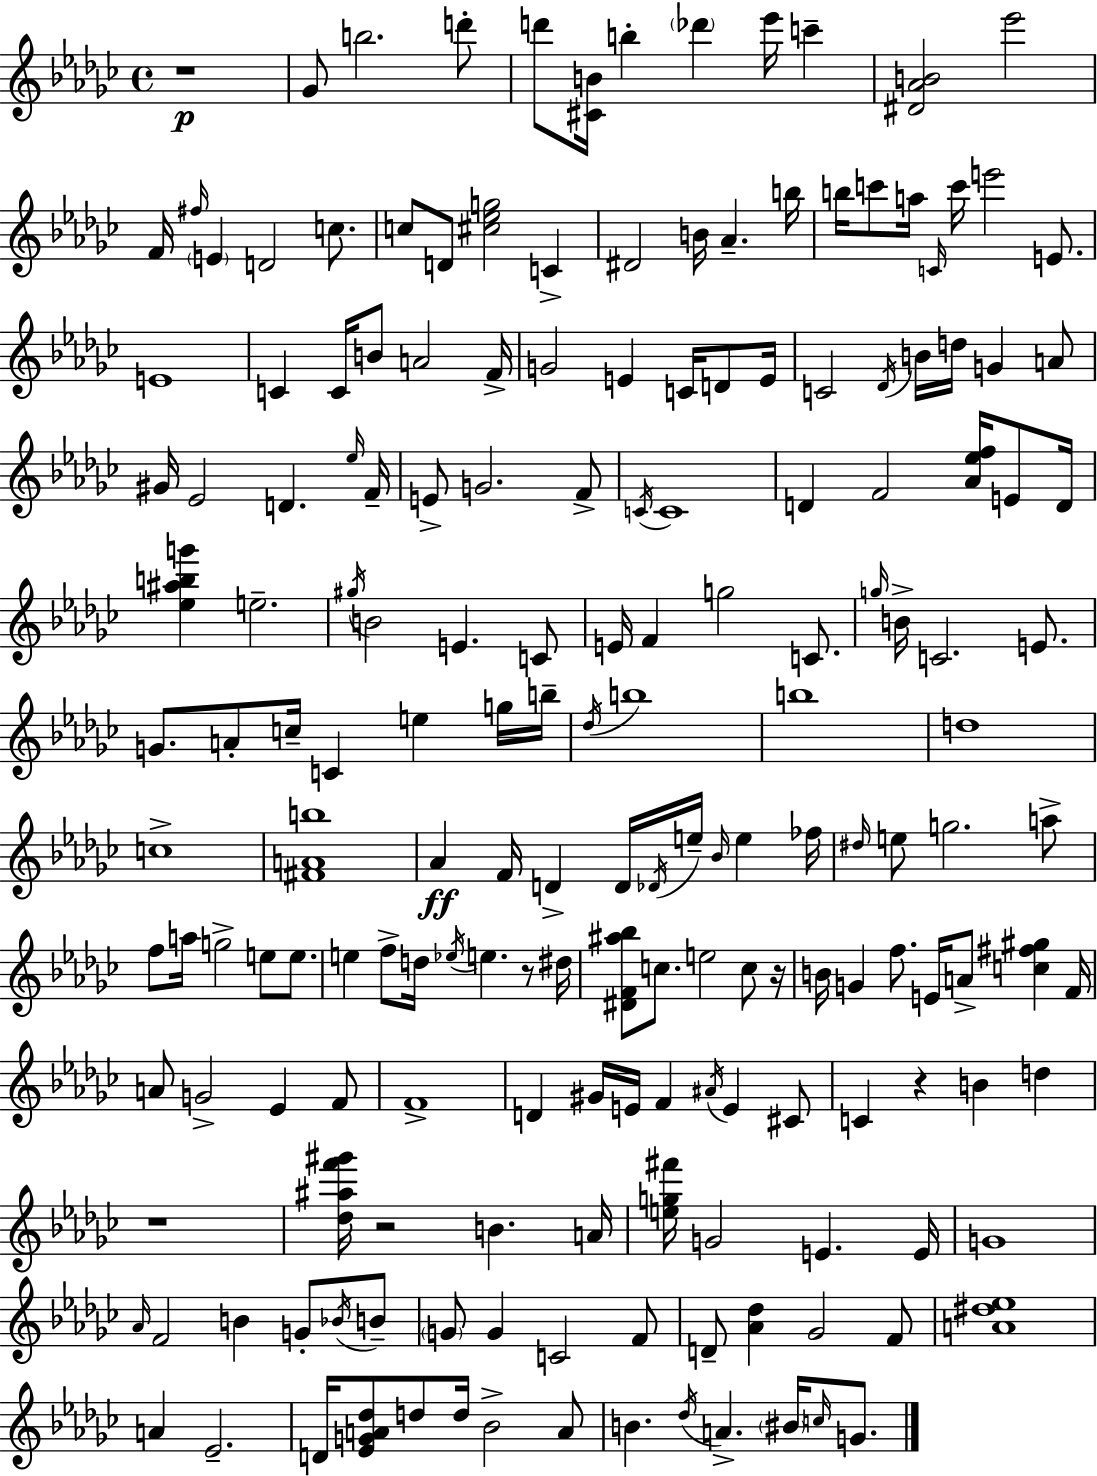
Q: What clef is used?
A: treble